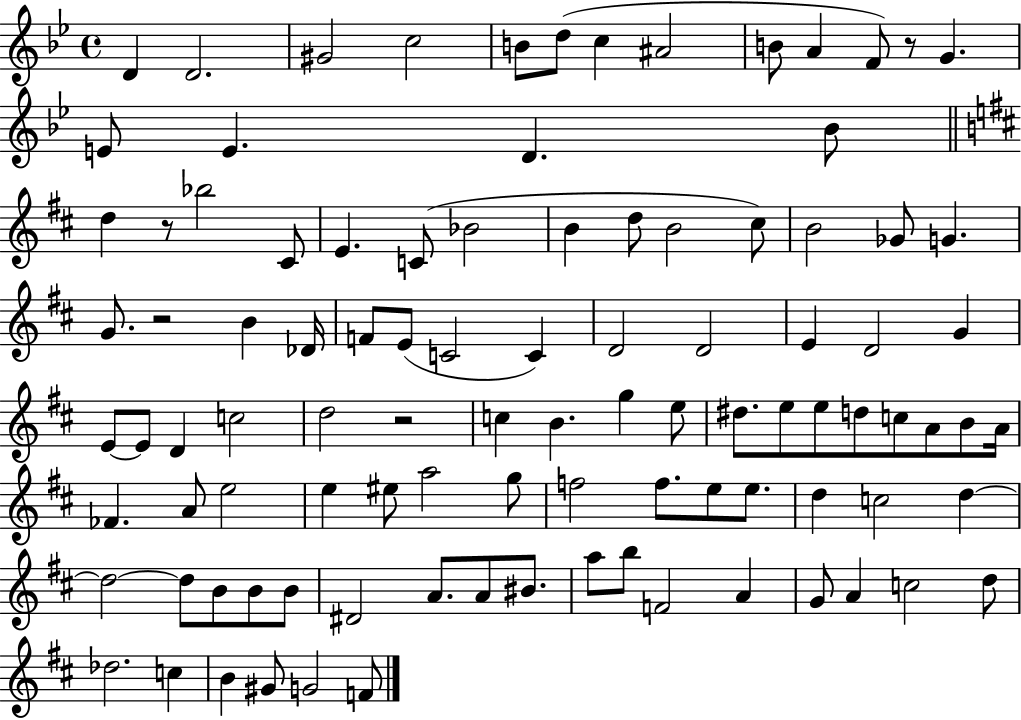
{
  \clef treble
  \time 4/4
  \defaultTimeSignature
  \key bes \major
  d'4 d'2. | gis'2 c''2 | b'8 d''8( c''4 ais'2 | b'8 a'4 f'8) r8 g'4. | \break e'8 e'4. d'4. bes'8 | \bar "||" \break \key d \major d''4 r8 bes''2 cis'8 | e'4. c'8( bes'2 | b'4 d''8 b'2 cis''8) | b'2 ges'8 g'4. | \break g'8. r2 b'4 des'16 | f'8 e'8( c'2 c'4) | d'2 d'2 | e'4 d'2 g'4 | \break e'8~ e'8 d'4 c''2 | d''2 r2 | c''4 b'4. g''4 e''8 | dis''8. e''8 e''8 d''8 c''8 a'8 b'8 a'16 | \break fes'4. a'8 e''2 | e''4 eis''8 a''2 g''8 | f''2 f''8. e''8 e''8. | d''4 c''2 d''4~ | \break d''2~ d''8 b'8 b'8 b'8 | dis'2 a'8. a'8 bis'8. | a''8 b''8 f'2 a'4 | g'8 a'4 c''2 d''8 | \break des''2. c''4 | b'4 gis'8 g'2 f'8 | \bar "|."
}